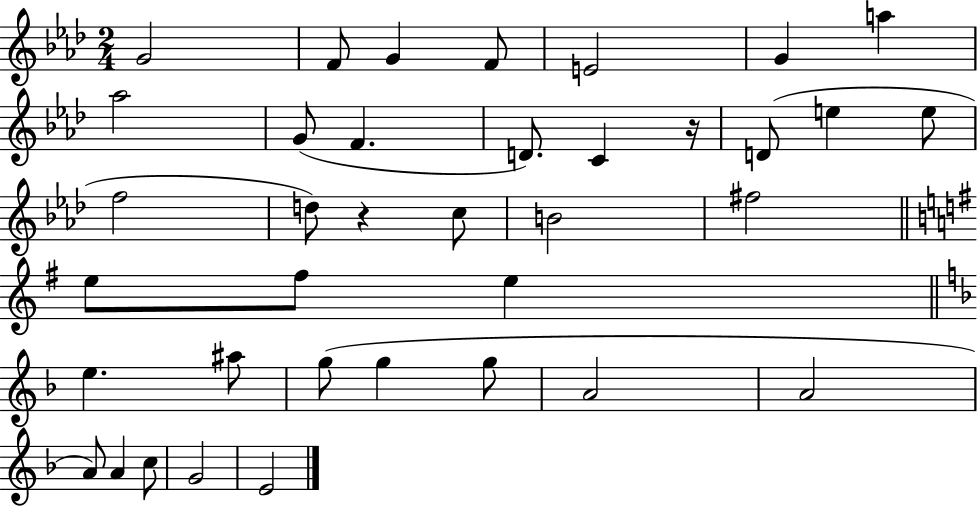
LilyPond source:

{
  \clef treble
  \numericTimeSignature
  \time 2/4
  \key aes \major
  g'2 | f'8 g'4 f'8 | e'2 | g'4 a''4 | \break aes''2 | g'8( f'4. | d'8.) c'4 r16 | d'8( e''4 e''8 | \break f''2 | d''8) r4 c''8 | b'2 | fis''2 | \break \bar "||" \break \key g \major e''8 fis''8 e''4 | \bar "||" \break \key f \major e''4. ais''8 | g''8( g''4 g''8 | a'2 | a'2 | \break a'8) a'4 c''8 | g'2 | e'2 | \bar "|."
}